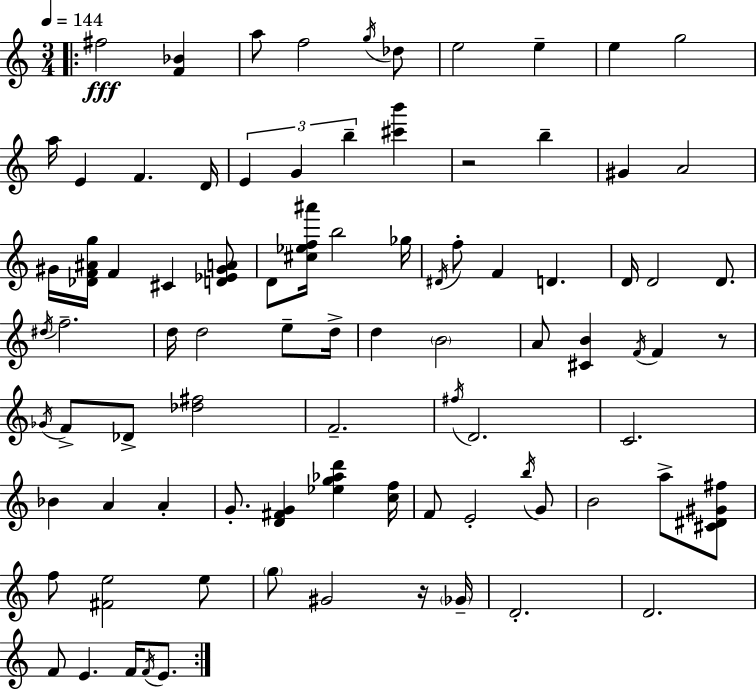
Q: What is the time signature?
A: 3/4